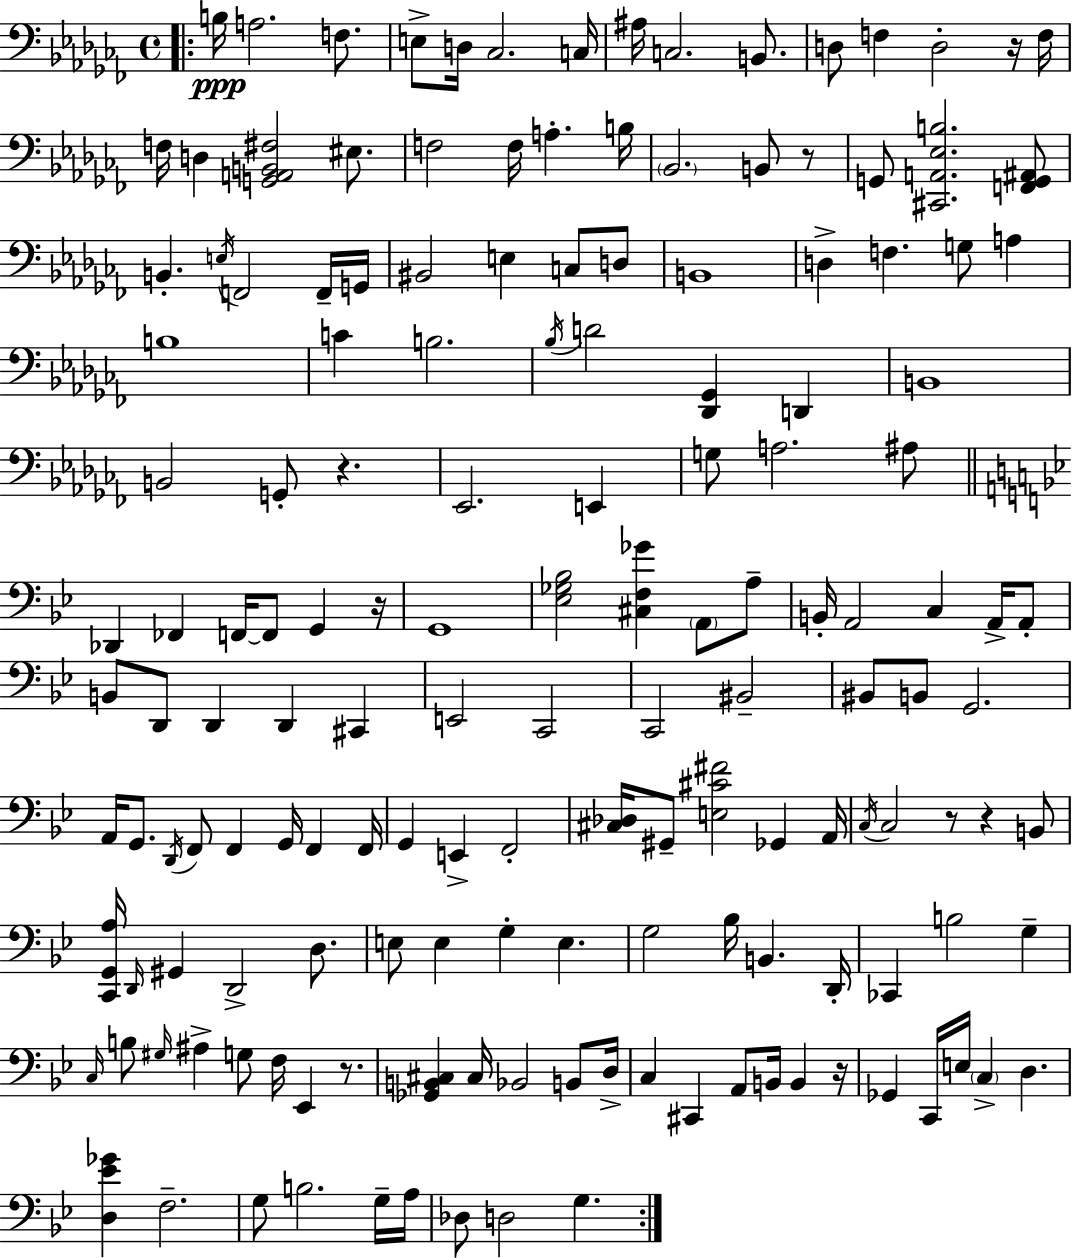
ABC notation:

X:1
T:
M:C
L:1/8
K:Abm clef=bass
|: !ppp!=B,/2 =A,6 =F,3/2 | !accent!=E, =D,/2 C,6 =C,/2 | ^A,/2 =C,6 =B,,3/2 | =D, =F,2 .=D,4 z/2 =F,/2 |
=F,/2 =D,2 [=G,,=A,,=B,,^F,]4 ^E,3/2 | =F,4 =F,/2 .=A,3 =B,/2 | B,,6 =B,, z | =G,, [^C,,=A,,E,=B,]6 [=F,,=G,,^A,,] |
.=B,,3 {/=E,/2} =F,,4 !tenuto!=F,,/2 =G,,/2 | ^B,,4 =E,2 =C, =D, | =B,,8 | !accent!=D,2 =F,3 =G, =A,2 |
=B,8 | =C2 =B,6 | {/B,/2} =D4 [_D,,G,,]2 =D,,2 | =B,,8 |
=B,,4 .=G,, z3 | E,,6 =E,,2 | =G, =A,6 ^A, ||
K:Bb clef=bass
_D,,2 _F,,2 =F,,/2- =F,, G,,2 z/2 | G,,8 | [E,_G,B,]4 [^C,F,_G]2 A,, !tenuto!A, | .=B,,/2 A,,4 C,2 !accent!A,,/2 .A,, |
=B,, D,, D,,2 D,,2 ^C,,2 | =E,,4 C,,4 | C,,4 !tenuto!^B,,4 | ^B,, =B,, G,,6 |
A,,/2 G,,3/2 {/D,,/2} F,, F,,2 G,,/2 F,,2 F,,/2 | G,,2 !accent!=E,,2 .F,,4 | [^C,_D,]/2 !tenuto!^G,, [=E,^C^F]4 _G,,2 A,,/2 | {/C,/2} C,4 z z2 =B,, |
[C,,G,,A,]/2 {D,,/2} ^G,,2 !accent!D,,4 D,3/2 | =E, =E,2 .G,2 =E,3 | G,4 B,/2 =B,,3 .D,,/2 | _C,,2 =B,4 !tenuto!G,2 |
{C,/2} =B, {^G,/2} !accent!^A,2 =G, F,/2 E,,2 z3/2 | [_G,,=B,,^C,]2 ^C,/2 _B,,4 =B,, !accent!D,/2 | C,2 ^C,,2 A,, =B,,/2 =B,,2 z/2 | _G,,2 C,,/2 =E,/2 !accent!C,2 D,3 |
[D,E_G]2 !tenuto!F,6 | G, =B,6 !tenuto!G,/2 A,/2 | _D, =D,4 G,3 :|